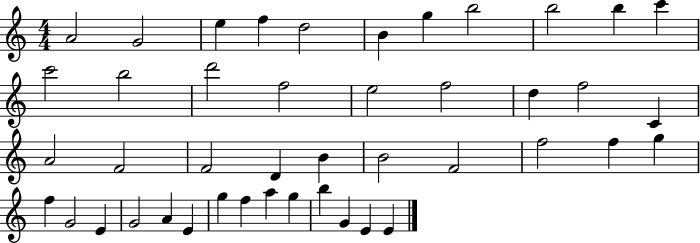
A4/h G4/h E5/q F5/q D5/h B4/q G5/q B5/h B5/h B5/q C6/q C6/h B5/h D6/h F5/h E5/h F5/h D5/q F5/h C4/q A4/h F4/h F4/h D4/q B4/q B4/h F4/h F5/h F5/q G5/q F5/q G4/h E4/q G4/h A4/q E4/q G5/q F5/q A5/q G5/q B5/q G4/q E4/q E4/q